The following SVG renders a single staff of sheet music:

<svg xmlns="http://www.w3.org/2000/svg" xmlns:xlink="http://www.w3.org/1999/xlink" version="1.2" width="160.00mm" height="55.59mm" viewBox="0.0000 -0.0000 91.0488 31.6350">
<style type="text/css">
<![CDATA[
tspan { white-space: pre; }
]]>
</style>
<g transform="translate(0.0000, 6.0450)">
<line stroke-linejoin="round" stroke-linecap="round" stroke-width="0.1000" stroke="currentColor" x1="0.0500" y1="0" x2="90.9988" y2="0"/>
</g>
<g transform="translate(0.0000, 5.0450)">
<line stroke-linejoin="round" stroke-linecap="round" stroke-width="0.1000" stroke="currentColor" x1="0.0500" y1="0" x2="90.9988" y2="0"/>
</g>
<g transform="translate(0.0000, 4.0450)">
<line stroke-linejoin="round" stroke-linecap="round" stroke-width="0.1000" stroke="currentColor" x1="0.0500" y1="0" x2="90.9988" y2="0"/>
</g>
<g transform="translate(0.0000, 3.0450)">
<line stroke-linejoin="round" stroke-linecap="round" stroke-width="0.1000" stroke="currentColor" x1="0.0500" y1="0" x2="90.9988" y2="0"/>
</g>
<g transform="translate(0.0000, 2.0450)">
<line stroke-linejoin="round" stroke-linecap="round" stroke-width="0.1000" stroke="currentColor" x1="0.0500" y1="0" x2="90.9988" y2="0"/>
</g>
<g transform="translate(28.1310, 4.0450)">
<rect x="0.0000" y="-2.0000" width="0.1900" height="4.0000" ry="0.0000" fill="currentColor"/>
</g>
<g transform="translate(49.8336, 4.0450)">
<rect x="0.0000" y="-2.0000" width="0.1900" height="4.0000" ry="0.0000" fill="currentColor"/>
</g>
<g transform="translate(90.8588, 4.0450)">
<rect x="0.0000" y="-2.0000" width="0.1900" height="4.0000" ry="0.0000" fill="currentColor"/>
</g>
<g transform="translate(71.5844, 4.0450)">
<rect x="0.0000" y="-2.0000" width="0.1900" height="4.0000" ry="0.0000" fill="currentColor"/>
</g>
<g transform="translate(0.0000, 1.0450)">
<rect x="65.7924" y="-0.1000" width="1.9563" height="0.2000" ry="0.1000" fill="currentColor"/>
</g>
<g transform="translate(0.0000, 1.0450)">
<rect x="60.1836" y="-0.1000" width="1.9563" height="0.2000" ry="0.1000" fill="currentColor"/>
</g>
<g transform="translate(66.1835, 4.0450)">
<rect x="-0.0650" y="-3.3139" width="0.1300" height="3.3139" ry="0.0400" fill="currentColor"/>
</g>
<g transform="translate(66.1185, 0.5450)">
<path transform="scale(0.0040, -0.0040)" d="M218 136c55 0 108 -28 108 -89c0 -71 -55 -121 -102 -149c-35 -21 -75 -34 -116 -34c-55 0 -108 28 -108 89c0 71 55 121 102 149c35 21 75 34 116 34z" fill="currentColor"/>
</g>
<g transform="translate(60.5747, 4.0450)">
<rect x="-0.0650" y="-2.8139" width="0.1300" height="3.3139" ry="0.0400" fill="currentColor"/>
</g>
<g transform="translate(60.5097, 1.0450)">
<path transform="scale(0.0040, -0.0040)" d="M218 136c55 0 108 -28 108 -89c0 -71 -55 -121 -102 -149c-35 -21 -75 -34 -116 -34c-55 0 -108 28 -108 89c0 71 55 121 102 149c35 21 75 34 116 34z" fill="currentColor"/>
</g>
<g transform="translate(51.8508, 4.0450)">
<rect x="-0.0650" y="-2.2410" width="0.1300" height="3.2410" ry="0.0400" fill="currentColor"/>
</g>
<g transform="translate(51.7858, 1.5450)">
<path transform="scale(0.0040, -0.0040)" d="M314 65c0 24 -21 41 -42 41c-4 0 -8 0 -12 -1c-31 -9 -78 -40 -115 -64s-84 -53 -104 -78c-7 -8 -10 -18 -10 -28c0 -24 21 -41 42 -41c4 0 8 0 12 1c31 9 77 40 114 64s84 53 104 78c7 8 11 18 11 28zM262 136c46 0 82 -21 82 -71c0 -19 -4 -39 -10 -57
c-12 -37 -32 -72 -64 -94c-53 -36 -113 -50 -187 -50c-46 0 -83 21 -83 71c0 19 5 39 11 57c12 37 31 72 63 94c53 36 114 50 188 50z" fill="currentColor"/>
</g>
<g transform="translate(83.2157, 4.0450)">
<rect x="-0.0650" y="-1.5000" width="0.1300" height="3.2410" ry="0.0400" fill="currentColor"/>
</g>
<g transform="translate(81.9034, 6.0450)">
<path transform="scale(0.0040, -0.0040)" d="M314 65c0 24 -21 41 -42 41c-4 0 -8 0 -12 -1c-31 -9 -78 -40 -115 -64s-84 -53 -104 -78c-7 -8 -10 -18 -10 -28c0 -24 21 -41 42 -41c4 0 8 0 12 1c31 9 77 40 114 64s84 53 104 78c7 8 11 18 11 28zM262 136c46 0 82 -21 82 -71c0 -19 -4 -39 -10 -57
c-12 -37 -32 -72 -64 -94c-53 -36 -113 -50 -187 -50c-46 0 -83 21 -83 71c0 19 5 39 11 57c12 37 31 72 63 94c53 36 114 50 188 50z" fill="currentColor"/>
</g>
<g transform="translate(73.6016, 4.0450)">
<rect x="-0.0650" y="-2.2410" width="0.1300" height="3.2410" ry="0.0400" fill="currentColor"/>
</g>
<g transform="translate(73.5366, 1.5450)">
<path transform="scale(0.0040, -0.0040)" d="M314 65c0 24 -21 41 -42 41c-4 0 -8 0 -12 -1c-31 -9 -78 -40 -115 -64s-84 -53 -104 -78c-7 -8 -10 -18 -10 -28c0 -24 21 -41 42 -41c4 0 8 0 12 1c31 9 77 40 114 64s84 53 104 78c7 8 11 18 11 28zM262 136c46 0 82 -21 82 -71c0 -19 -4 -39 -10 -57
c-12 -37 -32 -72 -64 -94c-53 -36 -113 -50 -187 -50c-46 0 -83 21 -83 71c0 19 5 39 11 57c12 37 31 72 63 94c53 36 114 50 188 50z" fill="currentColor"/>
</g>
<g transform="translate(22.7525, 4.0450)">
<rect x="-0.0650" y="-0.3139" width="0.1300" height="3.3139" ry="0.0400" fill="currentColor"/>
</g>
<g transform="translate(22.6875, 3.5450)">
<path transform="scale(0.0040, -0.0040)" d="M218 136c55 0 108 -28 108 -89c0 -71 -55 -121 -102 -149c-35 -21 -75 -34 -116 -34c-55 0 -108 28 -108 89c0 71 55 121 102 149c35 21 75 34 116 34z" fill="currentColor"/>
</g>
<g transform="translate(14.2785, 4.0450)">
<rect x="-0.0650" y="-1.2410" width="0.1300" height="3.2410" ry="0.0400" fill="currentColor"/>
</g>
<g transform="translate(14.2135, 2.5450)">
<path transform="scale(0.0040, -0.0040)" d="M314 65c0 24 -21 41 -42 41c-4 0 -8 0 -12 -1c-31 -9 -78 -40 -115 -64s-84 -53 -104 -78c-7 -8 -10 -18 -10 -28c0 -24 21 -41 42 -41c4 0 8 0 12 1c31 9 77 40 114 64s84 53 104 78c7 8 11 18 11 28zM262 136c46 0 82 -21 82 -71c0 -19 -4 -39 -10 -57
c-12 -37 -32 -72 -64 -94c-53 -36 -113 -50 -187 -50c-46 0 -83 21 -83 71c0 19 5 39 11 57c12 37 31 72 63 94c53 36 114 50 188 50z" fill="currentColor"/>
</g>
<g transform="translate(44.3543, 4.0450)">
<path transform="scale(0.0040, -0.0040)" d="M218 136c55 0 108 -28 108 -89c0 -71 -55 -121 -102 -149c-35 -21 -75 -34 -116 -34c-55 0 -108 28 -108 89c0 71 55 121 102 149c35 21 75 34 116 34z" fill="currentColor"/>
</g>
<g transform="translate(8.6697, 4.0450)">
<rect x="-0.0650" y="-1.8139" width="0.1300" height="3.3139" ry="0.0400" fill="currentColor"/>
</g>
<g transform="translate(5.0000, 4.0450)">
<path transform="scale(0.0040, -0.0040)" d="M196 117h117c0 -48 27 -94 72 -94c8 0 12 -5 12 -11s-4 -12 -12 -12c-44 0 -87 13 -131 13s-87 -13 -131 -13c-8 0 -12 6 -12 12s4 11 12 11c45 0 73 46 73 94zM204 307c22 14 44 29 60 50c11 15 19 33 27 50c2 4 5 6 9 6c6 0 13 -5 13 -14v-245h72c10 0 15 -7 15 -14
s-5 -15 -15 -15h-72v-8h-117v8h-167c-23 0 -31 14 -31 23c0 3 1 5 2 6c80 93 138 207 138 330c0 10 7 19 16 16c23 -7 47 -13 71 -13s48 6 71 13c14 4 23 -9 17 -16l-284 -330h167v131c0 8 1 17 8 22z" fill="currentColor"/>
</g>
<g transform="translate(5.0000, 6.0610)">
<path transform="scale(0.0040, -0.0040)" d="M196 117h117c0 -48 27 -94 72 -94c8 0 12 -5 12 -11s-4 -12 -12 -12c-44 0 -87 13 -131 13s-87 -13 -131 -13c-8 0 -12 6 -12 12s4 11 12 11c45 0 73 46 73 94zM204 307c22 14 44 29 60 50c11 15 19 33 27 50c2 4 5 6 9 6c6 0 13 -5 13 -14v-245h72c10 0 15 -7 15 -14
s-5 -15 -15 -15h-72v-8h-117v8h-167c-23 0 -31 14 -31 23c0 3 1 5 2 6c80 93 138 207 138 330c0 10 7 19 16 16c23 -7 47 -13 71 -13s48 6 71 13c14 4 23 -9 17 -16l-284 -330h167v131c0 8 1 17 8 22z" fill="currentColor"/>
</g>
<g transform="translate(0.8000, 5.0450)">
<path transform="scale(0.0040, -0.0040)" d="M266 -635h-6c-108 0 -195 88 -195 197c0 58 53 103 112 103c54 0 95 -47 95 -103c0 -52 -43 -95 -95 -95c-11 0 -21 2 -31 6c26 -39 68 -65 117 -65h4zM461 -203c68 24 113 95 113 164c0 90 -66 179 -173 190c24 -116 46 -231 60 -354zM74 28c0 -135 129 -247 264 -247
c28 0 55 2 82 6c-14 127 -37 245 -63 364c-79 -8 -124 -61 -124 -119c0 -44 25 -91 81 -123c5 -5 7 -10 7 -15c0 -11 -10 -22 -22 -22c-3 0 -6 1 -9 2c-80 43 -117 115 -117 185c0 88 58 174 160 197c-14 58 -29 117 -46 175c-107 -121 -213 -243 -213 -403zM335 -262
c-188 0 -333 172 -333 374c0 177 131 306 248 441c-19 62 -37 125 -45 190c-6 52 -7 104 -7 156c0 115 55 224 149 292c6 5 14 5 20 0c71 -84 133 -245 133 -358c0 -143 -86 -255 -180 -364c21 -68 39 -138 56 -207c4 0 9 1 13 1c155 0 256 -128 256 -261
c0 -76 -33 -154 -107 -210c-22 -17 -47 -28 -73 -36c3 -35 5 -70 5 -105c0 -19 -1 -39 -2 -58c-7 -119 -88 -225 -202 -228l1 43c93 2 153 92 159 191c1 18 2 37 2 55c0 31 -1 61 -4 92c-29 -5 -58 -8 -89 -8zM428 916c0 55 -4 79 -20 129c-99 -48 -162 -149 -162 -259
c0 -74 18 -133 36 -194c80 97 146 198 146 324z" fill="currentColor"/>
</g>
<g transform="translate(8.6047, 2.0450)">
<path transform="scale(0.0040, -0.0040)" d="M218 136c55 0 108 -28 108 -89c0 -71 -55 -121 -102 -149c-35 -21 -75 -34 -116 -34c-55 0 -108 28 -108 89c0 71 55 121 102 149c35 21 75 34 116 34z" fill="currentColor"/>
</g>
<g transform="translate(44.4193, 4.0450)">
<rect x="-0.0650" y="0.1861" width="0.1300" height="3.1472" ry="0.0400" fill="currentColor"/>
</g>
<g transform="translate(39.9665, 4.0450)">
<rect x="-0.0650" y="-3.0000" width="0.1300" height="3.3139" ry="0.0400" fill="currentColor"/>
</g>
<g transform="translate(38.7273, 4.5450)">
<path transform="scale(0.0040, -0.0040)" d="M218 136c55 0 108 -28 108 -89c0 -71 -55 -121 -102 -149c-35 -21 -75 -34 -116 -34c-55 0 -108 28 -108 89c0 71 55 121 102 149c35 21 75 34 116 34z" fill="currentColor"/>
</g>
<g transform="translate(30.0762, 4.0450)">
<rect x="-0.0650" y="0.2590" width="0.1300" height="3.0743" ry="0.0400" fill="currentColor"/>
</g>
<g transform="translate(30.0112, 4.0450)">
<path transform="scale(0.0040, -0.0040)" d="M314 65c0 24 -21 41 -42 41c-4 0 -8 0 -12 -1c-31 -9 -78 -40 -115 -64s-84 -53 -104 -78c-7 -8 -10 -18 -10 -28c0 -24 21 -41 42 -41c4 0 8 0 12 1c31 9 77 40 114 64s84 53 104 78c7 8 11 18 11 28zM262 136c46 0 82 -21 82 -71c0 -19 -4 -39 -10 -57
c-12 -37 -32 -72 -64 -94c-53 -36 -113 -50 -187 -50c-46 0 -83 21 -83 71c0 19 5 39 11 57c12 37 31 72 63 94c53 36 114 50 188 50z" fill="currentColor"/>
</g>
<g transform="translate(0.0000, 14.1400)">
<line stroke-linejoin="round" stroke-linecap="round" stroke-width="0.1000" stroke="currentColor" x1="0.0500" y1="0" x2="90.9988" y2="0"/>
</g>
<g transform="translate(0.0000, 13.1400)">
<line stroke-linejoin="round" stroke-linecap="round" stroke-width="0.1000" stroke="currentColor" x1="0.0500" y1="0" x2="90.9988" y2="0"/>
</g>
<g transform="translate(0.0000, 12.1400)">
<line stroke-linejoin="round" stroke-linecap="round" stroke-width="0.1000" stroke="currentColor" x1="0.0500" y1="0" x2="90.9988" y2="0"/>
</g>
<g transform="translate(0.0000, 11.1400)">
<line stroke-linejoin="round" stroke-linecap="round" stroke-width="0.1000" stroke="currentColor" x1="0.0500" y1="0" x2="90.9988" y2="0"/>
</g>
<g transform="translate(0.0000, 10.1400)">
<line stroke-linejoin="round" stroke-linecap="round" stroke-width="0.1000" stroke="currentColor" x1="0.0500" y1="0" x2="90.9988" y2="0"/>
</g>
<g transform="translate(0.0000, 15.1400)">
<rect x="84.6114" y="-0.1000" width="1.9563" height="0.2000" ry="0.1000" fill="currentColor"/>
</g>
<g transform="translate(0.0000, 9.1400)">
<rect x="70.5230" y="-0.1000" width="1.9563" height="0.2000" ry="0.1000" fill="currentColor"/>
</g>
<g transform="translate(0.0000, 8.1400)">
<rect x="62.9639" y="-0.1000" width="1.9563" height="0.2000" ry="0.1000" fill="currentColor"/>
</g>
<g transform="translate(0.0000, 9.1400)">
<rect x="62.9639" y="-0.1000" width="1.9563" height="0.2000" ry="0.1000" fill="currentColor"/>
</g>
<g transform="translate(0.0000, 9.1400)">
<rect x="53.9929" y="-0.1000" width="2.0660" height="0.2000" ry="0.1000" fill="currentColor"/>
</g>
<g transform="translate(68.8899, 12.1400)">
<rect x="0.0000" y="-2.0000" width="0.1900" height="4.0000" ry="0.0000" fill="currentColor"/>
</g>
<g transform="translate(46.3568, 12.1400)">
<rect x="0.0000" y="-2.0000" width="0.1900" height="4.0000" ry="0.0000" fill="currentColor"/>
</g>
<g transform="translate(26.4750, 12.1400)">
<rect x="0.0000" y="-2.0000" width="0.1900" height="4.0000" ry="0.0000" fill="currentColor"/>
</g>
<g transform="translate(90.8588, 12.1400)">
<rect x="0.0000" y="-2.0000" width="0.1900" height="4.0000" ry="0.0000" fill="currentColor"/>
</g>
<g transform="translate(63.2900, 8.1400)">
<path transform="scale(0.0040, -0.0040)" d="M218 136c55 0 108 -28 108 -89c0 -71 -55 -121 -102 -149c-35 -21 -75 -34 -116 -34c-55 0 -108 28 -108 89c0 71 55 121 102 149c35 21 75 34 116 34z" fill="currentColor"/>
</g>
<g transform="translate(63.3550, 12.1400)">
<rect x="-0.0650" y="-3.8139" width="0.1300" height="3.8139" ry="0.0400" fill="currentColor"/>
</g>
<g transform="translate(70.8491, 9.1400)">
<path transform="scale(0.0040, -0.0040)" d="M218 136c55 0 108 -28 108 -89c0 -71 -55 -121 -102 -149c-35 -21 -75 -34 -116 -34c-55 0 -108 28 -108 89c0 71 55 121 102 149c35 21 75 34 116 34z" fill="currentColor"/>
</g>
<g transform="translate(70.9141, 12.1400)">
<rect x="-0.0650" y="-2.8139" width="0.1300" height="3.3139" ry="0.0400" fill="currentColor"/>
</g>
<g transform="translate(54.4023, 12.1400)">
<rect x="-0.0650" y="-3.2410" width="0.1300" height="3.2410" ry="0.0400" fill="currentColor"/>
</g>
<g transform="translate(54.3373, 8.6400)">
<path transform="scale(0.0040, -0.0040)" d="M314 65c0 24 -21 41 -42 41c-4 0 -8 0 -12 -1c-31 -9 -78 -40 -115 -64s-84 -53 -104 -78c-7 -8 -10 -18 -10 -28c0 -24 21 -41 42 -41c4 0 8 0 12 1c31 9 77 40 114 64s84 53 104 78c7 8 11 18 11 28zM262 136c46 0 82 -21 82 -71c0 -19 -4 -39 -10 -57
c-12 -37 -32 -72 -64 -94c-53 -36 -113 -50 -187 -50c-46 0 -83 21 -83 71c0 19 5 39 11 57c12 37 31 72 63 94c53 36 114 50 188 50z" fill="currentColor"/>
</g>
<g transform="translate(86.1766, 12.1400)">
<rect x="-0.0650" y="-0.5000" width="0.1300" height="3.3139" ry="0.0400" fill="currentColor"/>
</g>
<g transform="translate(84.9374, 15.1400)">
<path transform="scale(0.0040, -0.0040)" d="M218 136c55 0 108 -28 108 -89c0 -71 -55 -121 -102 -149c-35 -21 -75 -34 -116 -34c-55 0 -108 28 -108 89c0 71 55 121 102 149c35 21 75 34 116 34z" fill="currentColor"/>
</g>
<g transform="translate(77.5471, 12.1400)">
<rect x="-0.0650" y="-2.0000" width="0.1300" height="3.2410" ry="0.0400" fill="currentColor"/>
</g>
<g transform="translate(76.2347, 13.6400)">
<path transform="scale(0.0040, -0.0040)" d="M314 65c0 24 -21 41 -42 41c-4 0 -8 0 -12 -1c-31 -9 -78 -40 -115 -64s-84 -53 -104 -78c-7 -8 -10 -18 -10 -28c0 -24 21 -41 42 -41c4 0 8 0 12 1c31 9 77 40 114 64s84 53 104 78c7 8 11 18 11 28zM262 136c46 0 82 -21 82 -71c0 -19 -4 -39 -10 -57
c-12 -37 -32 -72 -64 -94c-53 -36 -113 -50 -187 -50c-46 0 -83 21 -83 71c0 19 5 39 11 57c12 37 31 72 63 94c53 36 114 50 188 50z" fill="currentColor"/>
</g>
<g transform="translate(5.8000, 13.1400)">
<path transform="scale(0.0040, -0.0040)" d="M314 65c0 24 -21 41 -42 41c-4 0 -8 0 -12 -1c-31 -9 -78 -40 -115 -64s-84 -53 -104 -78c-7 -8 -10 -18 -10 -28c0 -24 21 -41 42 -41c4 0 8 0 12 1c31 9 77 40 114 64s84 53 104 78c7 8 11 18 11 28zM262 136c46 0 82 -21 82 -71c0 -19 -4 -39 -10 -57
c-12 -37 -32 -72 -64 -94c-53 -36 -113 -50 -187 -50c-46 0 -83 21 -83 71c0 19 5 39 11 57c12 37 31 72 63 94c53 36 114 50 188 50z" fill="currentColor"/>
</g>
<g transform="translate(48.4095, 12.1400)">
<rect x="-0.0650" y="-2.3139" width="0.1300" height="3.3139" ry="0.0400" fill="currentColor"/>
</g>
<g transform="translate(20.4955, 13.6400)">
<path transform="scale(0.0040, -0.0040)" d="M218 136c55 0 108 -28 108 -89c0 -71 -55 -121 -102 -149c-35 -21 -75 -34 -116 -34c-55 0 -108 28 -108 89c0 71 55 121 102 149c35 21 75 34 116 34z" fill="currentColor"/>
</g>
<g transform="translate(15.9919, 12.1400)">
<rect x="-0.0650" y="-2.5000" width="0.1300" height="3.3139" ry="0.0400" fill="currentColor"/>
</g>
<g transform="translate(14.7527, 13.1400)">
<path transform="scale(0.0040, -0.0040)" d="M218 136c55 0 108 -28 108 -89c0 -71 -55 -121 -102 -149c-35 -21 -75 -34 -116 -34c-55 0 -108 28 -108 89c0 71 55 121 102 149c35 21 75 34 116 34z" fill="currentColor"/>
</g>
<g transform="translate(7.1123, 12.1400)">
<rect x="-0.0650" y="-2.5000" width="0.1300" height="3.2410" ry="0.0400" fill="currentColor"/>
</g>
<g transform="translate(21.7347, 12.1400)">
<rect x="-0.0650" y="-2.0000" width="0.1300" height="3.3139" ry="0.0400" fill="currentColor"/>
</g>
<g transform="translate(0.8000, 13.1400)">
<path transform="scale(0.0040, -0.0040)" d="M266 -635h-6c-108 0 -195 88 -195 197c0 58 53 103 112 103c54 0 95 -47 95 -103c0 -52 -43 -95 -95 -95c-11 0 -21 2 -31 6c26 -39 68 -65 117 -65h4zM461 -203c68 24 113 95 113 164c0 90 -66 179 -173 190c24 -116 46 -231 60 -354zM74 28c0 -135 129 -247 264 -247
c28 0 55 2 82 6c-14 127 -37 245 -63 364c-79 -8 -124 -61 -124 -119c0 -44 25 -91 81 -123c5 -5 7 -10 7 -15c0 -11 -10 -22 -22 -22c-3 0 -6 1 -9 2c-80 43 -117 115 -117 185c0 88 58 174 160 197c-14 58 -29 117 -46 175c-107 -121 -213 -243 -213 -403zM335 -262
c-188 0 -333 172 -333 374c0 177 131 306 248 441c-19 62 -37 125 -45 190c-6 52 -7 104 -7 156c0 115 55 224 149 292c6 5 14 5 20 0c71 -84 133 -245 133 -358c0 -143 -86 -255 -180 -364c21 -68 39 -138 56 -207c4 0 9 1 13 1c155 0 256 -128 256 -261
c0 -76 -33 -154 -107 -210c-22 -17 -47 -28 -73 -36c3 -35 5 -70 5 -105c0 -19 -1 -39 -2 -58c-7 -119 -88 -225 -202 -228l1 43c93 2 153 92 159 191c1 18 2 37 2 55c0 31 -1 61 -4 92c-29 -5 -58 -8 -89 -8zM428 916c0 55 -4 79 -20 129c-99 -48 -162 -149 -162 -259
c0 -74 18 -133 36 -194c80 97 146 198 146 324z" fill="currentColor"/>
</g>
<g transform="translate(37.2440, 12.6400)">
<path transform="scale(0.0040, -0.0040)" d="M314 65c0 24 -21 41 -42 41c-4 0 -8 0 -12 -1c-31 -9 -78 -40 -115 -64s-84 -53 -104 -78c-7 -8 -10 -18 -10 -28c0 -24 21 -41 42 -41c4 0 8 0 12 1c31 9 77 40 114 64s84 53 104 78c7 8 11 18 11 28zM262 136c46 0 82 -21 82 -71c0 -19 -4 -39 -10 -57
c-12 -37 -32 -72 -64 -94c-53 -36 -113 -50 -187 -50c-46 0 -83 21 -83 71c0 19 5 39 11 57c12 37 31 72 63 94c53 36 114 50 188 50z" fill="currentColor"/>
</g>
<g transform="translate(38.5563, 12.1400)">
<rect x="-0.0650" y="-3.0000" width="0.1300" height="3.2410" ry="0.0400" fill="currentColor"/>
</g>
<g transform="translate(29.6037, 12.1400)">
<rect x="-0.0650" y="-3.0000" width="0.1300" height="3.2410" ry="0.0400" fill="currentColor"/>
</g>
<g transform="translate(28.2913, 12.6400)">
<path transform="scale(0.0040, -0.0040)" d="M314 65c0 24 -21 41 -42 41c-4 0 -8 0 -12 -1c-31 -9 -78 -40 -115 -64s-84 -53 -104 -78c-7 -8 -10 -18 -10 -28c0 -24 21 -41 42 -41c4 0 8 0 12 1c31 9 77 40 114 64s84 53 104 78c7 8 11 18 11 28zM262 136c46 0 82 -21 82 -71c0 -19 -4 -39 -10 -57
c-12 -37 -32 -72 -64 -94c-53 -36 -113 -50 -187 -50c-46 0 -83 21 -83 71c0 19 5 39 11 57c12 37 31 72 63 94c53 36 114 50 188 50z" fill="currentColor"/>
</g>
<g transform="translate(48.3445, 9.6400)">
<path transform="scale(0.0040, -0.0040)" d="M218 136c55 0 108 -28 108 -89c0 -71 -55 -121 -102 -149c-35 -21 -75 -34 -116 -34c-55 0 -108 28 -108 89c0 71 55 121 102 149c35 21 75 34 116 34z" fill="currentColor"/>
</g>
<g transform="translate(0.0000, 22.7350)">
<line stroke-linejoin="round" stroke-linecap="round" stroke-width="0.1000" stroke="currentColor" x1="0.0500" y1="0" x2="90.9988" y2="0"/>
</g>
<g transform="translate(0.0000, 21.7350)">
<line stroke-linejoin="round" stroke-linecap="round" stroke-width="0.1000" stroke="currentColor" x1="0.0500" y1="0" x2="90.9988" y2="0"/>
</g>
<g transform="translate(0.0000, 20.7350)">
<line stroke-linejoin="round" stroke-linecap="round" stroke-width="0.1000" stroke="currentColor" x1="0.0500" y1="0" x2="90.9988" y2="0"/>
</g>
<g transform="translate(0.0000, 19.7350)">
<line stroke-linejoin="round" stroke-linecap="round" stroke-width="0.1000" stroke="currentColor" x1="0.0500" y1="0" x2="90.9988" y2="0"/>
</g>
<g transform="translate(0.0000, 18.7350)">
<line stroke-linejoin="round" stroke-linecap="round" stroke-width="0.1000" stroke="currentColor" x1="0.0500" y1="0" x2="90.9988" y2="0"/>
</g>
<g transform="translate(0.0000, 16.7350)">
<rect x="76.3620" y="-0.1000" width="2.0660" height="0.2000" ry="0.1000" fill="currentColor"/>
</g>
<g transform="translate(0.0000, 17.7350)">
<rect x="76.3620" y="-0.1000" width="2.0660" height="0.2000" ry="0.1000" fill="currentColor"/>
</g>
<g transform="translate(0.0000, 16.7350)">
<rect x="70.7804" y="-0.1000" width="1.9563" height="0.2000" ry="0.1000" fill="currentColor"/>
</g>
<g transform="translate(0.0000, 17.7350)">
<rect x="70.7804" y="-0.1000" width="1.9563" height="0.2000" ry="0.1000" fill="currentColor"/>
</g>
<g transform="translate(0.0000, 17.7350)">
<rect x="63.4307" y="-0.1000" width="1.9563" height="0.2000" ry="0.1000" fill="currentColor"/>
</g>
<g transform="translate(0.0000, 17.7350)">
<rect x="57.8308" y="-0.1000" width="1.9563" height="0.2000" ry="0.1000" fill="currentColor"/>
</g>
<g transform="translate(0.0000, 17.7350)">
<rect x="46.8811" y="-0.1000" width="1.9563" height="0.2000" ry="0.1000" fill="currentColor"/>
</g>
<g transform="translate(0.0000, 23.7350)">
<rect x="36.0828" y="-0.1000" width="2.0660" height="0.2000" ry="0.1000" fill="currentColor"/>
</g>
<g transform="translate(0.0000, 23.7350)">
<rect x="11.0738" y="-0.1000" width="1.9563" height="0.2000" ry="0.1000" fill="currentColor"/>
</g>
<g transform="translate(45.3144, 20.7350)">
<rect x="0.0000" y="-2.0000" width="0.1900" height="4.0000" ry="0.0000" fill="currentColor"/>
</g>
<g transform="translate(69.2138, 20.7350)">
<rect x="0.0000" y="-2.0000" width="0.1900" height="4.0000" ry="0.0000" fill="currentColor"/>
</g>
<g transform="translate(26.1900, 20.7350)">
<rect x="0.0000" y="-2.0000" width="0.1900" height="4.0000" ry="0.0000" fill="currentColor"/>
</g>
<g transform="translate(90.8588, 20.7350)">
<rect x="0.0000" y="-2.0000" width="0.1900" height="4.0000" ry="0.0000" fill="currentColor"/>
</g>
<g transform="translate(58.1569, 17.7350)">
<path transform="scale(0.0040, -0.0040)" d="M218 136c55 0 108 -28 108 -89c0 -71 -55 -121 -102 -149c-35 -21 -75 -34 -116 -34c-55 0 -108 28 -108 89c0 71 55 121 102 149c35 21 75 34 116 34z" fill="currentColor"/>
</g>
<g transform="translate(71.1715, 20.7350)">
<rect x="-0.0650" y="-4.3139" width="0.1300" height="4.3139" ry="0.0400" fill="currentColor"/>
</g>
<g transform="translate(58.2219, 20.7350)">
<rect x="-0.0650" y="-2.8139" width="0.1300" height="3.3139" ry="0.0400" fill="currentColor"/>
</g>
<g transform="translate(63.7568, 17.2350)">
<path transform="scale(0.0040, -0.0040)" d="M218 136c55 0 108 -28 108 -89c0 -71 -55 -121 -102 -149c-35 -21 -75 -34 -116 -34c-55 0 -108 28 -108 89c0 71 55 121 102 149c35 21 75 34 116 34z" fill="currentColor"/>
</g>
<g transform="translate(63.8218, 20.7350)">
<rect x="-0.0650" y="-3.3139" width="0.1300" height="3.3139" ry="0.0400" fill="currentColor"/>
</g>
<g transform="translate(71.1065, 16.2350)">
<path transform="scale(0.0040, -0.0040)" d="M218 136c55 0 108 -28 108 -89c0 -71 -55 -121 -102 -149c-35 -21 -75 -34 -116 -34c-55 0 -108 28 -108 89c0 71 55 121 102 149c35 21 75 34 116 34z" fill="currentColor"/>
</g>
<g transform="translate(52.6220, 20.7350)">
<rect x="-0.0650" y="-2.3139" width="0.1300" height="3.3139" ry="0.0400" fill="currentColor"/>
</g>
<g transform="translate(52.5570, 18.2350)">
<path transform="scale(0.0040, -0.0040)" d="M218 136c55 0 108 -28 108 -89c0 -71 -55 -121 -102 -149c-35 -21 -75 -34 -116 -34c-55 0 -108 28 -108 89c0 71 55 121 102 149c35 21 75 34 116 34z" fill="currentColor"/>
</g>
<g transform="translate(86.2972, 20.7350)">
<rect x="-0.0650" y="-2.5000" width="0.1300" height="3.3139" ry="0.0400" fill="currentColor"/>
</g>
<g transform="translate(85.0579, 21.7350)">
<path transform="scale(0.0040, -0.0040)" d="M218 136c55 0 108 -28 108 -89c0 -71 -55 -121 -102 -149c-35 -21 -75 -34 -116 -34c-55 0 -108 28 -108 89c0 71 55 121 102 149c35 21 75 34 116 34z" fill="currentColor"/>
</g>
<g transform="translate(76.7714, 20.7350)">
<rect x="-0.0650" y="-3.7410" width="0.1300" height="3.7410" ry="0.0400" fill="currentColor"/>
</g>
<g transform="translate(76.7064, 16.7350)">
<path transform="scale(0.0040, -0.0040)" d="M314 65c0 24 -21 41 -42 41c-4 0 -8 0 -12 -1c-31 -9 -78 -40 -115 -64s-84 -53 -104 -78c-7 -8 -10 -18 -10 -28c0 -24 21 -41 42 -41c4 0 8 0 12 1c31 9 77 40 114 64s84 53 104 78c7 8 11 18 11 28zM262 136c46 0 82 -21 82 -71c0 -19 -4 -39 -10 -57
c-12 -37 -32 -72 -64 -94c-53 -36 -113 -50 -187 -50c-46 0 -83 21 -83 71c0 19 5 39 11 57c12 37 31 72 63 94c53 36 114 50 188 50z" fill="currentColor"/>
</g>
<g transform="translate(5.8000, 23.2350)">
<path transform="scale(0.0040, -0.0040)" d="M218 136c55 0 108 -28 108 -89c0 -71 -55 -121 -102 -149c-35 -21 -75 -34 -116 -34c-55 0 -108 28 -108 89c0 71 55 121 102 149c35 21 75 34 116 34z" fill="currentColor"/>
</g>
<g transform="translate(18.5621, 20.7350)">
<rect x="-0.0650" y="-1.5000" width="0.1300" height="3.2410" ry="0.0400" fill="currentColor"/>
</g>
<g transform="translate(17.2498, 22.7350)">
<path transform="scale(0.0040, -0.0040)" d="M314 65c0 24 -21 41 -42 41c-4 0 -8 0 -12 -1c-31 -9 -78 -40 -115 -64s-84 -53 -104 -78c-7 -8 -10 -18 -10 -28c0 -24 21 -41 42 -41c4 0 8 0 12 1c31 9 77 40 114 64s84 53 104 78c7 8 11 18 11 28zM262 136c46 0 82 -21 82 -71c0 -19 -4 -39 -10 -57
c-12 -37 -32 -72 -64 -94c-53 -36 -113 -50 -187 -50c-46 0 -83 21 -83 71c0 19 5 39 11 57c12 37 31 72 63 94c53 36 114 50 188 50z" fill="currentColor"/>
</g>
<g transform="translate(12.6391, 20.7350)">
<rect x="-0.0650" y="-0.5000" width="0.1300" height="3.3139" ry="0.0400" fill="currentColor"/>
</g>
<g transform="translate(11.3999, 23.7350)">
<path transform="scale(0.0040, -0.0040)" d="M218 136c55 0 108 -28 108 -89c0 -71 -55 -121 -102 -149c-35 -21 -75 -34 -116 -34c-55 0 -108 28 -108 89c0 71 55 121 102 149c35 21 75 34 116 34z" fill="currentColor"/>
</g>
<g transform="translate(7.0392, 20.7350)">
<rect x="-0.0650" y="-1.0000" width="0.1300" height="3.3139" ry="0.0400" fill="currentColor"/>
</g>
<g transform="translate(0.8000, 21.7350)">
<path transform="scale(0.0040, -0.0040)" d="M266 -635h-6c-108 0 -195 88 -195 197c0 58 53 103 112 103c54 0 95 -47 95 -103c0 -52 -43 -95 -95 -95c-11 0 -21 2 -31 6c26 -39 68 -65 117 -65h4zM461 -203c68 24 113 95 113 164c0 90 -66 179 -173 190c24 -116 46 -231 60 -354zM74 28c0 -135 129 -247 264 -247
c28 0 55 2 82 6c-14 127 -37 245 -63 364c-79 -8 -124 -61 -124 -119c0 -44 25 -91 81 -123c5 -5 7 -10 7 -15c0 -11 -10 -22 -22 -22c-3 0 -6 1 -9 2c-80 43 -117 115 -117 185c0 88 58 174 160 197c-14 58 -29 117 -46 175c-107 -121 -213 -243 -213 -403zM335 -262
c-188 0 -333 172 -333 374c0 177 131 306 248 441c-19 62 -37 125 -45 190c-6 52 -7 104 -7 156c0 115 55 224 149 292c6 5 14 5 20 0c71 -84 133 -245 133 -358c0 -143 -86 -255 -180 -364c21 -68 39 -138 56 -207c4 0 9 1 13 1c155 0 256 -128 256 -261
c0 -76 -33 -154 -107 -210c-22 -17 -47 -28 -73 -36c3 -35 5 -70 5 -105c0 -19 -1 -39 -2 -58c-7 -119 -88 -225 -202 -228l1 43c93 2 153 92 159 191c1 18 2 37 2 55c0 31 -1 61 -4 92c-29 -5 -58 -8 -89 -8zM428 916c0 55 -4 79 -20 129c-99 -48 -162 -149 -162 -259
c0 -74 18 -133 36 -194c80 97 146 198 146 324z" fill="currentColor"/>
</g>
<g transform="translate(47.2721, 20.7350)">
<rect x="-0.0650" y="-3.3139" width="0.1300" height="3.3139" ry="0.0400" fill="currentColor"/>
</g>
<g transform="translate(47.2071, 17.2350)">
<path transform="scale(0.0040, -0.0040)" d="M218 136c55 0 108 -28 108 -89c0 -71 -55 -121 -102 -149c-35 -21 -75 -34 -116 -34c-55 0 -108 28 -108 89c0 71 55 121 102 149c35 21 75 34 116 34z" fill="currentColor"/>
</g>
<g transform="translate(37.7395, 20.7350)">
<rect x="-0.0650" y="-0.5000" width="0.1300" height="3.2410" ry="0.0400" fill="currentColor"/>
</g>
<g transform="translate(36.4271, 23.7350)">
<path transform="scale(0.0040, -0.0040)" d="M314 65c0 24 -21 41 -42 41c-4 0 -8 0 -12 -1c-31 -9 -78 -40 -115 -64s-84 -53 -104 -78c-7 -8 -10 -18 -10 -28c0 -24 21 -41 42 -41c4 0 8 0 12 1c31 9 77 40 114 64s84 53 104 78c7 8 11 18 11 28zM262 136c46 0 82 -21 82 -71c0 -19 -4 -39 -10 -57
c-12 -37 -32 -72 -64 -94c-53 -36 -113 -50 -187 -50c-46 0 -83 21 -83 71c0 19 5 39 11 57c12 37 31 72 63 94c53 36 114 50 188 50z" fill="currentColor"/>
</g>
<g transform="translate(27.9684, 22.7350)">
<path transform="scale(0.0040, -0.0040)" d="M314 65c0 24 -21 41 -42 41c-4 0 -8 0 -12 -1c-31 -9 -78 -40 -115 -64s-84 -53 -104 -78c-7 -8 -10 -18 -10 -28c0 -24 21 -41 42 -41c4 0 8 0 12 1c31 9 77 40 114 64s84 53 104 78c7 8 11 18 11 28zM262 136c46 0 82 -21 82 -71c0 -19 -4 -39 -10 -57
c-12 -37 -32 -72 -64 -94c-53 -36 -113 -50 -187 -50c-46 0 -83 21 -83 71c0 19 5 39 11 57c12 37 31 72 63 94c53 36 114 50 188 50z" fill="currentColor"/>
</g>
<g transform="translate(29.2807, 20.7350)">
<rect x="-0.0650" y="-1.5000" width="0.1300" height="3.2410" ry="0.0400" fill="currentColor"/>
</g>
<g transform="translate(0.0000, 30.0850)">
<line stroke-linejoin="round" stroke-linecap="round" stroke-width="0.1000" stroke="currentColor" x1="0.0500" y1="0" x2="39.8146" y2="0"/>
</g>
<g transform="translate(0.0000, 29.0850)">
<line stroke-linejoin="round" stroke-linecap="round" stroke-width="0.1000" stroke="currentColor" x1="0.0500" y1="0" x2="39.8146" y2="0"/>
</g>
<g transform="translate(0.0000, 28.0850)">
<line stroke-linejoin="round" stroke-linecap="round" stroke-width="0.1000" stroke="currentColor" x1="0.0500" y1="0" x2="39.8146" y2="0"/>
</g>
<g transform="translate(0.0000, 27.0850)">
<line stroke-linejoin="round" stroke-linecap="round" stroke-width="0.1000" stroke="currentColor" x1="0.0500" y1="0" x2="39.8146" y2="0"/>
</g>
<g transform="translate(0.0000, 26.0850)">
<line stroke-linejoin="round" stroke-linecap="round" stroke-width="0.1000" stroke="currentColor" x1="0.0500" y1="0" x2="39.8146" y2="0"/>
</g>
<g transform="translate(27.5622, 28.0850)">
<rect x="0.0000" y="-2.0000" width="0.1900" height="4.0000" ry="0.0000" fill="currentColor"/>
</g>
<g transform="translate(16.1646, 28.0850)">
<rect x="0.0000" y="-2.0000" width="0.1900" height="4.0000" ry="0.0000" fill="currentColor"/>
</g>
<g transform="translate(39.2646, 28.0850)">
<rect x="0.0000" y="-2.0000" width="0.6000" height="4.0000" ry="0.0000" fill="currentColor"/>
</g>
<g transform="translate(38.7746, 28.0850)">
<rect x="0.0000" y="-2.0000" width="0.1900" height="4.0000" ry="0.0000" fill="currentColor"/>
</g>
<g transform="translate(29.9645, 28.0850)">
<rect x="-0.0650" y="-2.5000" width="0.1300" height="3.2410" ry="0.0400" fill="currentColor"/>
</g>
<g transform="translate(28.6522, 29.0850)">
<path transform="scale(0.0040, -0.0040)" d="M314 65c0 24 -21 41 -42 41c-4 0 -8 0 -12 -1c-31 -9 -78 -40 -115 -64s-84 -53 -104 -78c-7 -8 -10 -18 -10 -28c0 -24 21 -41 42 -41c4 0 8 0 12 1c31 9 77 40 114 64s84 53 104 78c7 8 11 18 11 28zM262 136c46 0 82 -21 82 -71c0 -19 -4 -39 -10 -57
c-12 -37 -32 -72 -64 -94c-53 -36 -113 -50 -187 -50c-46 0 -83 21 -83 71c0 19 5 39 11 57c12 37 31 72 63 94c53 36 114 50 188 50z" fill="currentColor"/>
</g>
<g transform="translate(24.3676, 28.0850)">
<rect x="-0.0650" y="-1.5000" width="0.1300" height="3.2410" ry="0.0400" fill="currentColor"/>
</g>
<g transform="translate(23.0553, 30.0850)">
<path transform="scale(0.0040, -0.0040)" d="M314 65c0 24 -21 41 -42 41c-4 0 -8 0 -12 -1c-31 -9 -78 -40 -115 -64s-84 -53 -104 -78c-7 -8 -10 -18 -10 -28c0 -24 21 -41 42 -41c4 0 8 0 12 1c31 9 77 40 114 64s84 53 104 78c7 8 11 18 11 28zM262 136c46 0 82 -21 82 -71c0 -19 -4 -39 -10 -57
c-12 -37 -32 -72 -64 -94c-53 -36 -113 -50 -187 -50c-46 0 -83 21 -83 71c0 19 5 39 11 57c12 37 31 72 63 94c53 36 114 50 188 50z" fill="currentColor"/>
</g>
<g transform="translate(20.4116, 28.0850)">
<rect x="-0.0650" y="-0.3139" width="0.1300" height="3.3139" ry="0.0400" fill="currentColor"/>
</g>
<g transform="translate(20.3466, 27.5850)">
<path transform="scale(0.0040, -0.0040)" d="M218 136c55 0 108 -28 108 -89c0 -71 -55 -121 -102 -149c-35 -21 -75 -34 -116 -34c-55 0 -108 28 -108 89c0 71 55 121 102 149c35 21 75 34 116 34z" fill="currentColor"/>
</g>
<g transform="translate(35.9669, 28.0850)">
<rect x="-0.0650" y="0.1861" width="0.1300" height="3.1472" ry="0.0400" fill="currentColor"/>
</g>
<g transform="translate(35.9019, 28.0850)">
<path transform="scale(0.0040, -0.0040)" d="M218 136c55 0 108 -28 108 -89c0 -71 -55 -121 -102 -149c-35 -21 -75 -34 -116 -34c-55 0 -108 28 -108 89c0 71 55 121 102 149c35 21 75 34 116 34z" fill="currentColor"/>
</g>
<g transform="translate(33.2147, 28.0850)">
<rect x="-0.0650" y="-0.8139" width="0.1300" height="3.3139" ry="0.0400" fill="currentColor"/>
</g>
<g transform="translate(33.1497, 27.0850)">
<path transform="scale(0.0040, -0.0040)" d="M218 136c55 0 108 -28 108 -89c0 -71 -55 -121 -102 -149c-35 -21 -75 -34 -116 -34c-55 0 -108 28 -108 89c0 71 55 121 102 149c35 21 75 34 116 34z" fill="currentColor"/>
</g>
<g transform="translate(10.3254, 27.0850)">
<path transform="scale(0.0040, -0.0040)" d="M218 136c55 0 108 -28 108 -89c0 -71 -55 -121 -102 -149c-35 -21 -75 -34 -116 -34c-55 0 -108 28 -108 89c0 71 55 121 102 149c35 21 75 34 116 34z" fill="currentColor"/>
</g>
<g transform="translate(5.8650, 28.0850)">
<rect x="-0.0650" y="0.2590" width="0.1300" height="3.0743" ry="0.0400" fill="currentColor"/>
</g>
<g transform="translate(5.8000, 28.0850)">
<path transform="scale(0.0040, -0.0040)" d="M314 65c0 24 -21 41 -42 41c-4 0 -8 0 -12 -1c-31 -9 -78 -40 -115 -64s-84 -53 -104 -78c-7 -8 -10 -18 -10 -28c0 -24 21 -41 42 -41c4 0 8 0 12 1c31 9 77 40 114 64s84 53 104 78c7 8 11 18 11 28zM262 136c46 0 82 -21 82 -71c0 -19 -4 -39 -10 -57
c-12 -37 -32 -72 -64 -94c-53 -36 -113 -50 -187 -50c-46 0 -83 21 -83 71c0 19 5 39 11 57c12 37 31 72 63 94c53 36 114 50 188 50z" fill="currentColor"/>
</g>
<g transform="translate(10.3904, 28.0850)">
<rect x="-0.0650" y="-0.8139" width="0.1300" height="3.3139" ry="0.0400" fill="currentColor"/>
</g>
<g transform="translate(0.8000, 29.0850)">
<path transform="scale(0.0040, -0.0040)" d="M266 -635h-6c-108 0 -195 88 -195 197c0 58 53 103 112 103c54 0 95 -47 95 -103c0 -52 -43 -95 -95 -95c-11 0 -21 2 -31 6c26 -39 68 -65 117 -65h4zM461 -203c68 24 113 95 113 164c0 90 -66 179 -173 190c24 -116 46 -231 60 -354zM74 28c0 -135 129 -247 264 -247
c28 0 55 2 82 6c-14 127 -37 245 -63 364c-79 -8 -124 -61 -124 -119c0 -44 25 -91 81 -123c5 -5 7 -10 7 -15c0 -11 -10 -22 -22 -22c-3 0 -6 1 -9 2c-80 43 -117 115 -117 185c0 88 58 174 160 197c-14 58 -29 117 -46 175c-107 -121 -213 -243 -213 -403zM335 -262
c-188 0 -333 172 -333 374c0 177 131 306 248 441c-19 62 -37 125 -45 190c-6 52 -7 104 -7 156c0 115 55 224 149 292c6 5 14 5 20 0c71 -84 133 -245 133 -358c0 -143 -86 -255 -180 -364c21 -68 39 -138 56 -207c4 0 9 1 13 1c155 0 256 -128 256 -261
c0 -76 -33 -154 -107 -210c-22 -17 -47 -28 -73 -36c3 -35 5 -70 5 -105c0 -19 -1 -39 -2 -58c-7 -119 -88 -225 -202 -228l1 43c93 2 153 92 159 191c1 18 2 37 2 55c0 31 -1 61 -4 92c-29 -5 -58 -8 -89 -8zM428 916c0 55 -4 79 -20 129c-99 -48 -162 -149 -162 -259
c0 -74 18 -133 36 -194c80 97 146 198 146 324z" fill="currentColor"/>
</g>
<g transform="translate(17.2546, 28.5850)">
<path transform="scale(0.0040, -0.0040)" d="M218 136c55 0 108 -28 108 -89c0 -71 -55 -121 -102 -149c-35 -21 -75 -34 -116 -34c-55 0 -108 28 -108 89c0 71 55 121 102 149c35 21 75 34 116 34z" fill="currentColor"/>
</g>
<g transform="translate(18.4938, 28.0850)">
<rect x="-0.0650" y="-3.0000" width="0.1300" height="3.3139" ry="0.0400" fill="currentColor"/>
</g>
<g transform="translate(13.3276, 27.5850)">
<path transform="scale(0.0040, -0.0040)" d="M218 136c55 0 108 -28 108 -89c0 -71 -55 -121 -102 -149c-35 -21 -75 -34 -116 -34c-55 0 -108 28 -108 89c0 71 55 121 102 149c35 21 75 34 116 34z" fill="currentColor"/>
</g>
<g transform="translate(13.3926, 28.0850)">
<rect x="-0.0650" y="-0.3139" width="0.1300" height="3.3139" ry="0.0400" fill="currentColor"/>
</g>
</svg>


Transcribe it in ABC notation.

X:1
T:
M:4/4
L:1/8
K:C
f2 e4 c2 | B4 A2 B2 | g4 a2 b2 | g4 E4 |
G4 G2 F2 | A4 A4 | g2 b4 c'2 | a2 F4 C2 |
D2 C2 E4 | E4 C4 | b2 g2 a2 b2 | d'2 c'4 G2 |
B4 d2 c2 | A2 c2 E4 | G4 d2 B2 |]